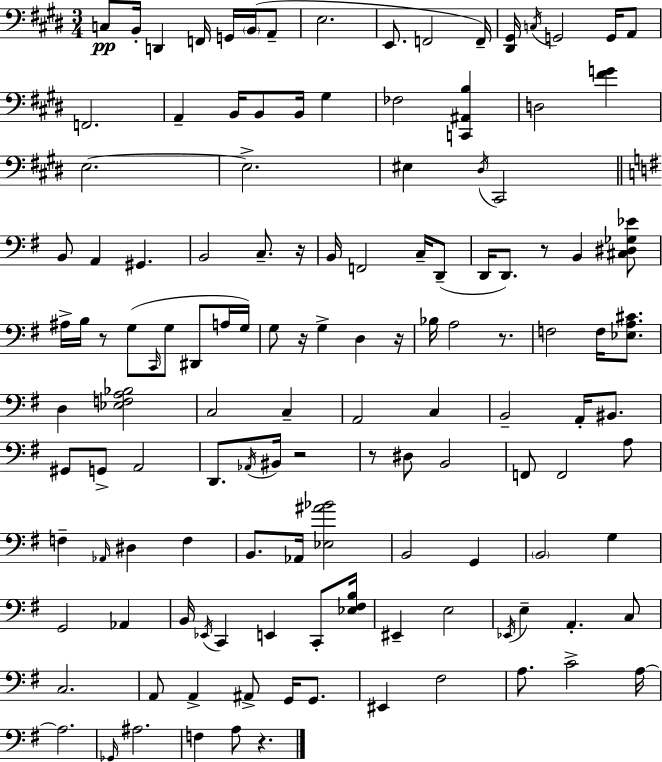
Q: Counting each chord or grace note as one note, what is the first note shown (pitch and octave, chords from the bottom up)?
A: C3